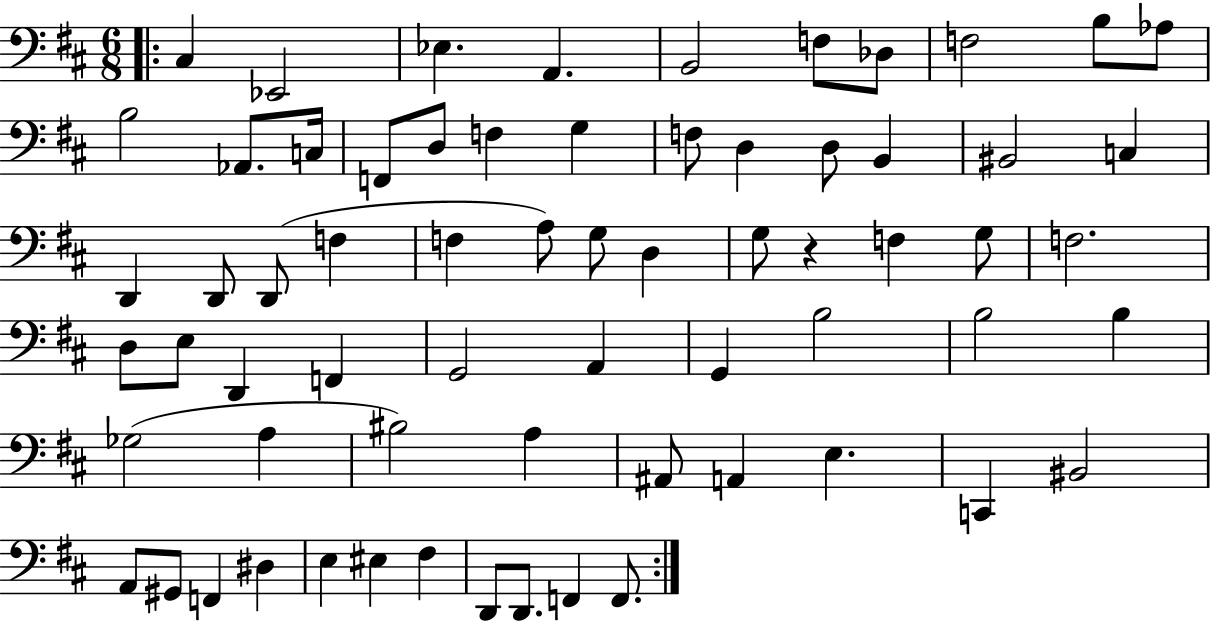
{
  \clef bass
  \numericTimeSignature
  \time 6/8
  \key d \major
  \repeat volta 2 { \bar ".|:" cis4 ees,2 | ees4. a,4. | b,2 f8 des8 | f2 b8 aes8 | \break b2 aes,8. c16 | f,8 d8 f4 g4 | f8 d4 d8 b,4 | bis,2 c4 | \break d,4 d,8 d,8( f4 | f4 a8) g8 d4 | g8 r4 f4 g8 | f2. | \break d8 e8 d,4 f,4 | g,2 a,4 | g,4 b2 | b2 b4 | \break ges2( a4 | bis2) a4 | ais,8 a,4 e4. | c,4 bis,2 | \break a,8 gis,8 f,4 dis4 | e4 eis4 fis4 | d,8 d,8. f,4 f,8. | }
}